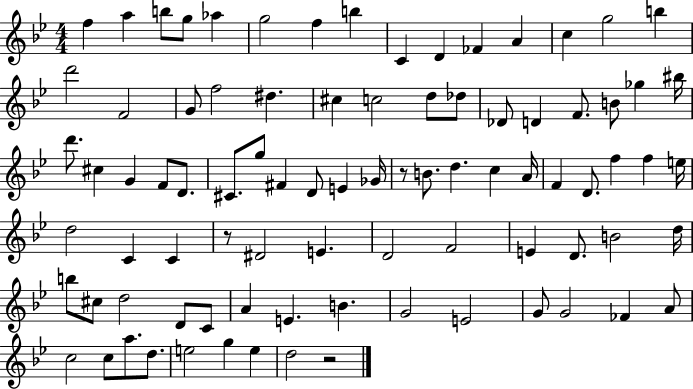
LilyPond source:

{
  \clef treble
  \numericTimeSignature
  \time 4/4
  \key bes \major
  f''4 a''4 b''8 g''8 aes''4 | g''2 f''4 b''4 | c'4 d'4 fes'4 a'4 | c''4 g''2 b''4 | \break d'''2 f'2 | g'8 f''2 dis''4. | cis''4 c''2 d''8 des''8 | des'8 d'4 f'8. b'8 ges''4 bis''16 | \break d'''8. cis''4 g'4 f'8 d'8. | cis'8. g''8 fis'4 d'8 e'4 ges'16 | r8 b'8. d''4. c''4 a'16 | f'4 d'8. f''4 f''4 e''16 | \break d''2 c'4 c'4 | r8 dis'2 e'4. | d'2 f'2 | e'4 d'8. b'2 d''16 | \break b''8 cis''8 d''2 d'8 c'8 | a'4 e'4. b'4. | g'2 e'2 | g'8 g'2 fes'4 a'8 | \break c''2 c''8 a''8. d''8. | e''2 g''4 e''4 | d''2 r2 | \bar "|."
}